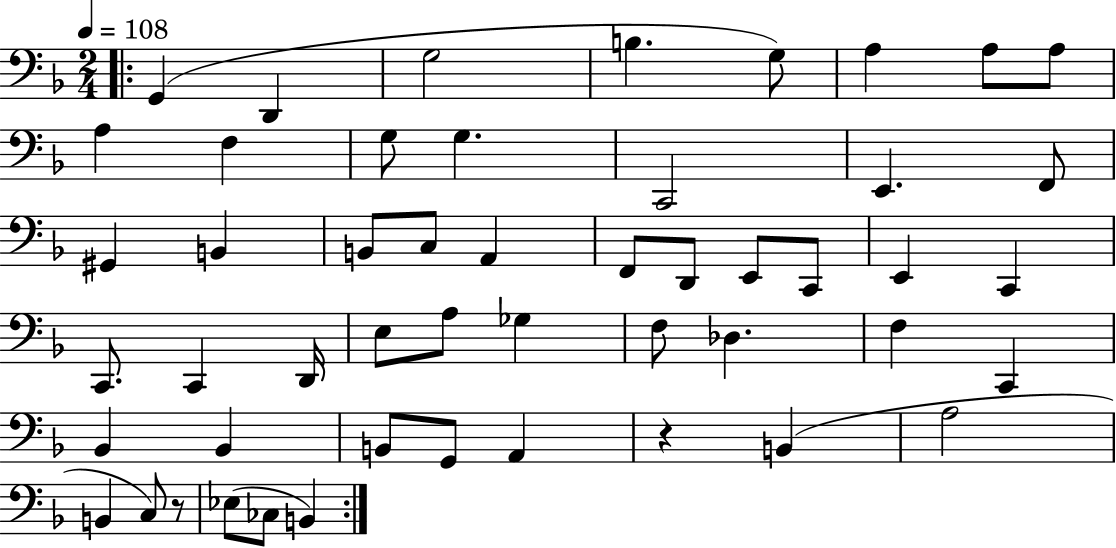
{
  \clef bass
  \numericTimeSignature
  \time 2/4
  \key f \major
  \tempo 4 = 108
  \repeat volta 2 { \bar ".|:" g,4( d,4 | g2 | b4. g8) | a4 a8 a8 | \break a4 f4 | g8 g4. | c,2 | e,4. f,8 | \break gis,4 b,4 | b,8 c8 a,4 | f,8 d,8 e,8 c,8 | e,4 c,4 | \break c,8. c,4 d,16 | e8 a8 ges4 | f8 des4. | f4 c,4 | \break bes,4 bes,4 | b,8 g,8 a,4 | r4 b,4( | a2 | \break b,4 c8) r8 | ees8( ces8 b,4) | }
}